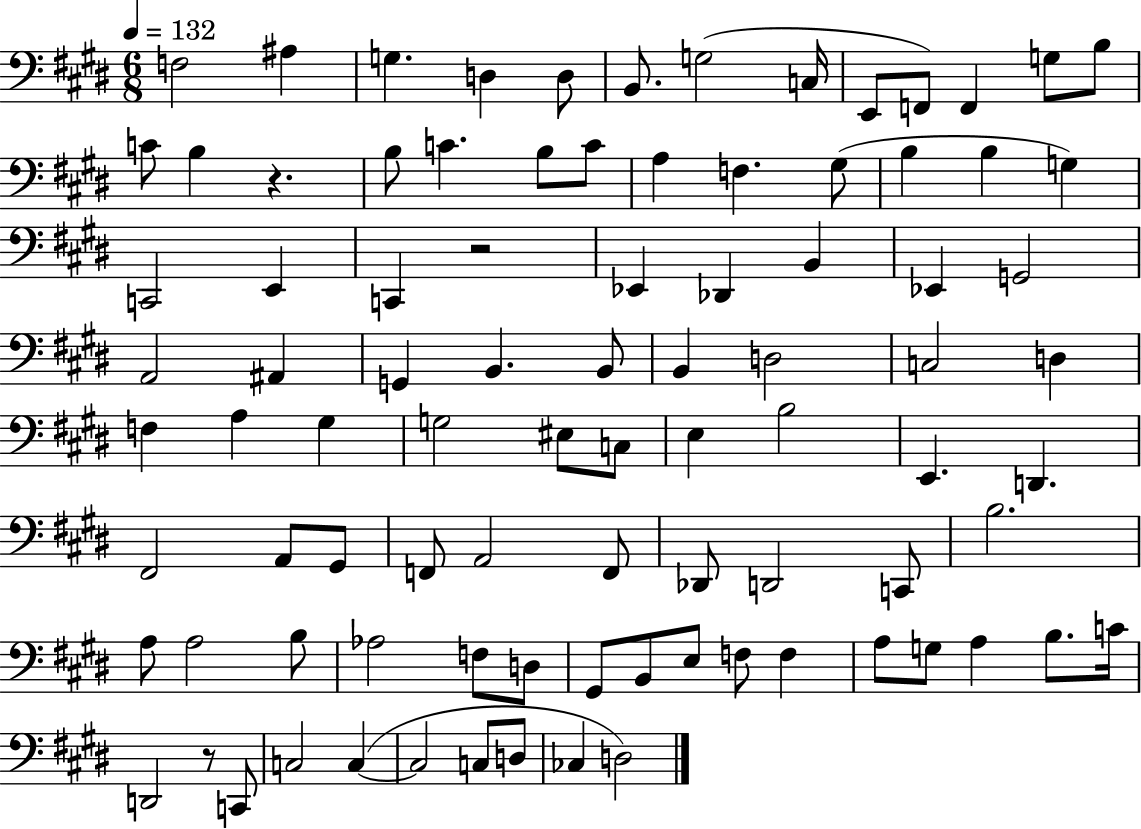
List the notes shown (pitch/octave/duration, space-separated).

F3/h A#3/q G3/q. D3/q D3/e B2/e. G3/h C3/s E2/e F2/e F2/q G3/e B3/e C4/e B3/q R/q. B3/e C4/q. B3/e C4/e A3/q F3/q. G#3/e B3/q B3/q G3/q C2/h E2/q C2/q R/h Eb2/q Db2/q B2/q Eb2/q G2/h A2/h A#2/q G2/q B2/q. B2/e B2/q D3/h C3/h D3/q F3/q A3/q G#3/q G3/h E#3/e C3/e E3/q B3/h E2/q. D2/q. F#2/h A2/e G#2/e F2/e A2/h F2/e Db2/e D2/h C2/e B3/h. A3/e A3/h B3/e Ab3/h F3/e D3/e G#2/e B2/e E3/e F3/e F3/q A3/e G3/e A3/q B3/e. C4/s D2/h R/e C2/e C3/h C3/q C3/h C3/e D3/e Cb3/q D3/h